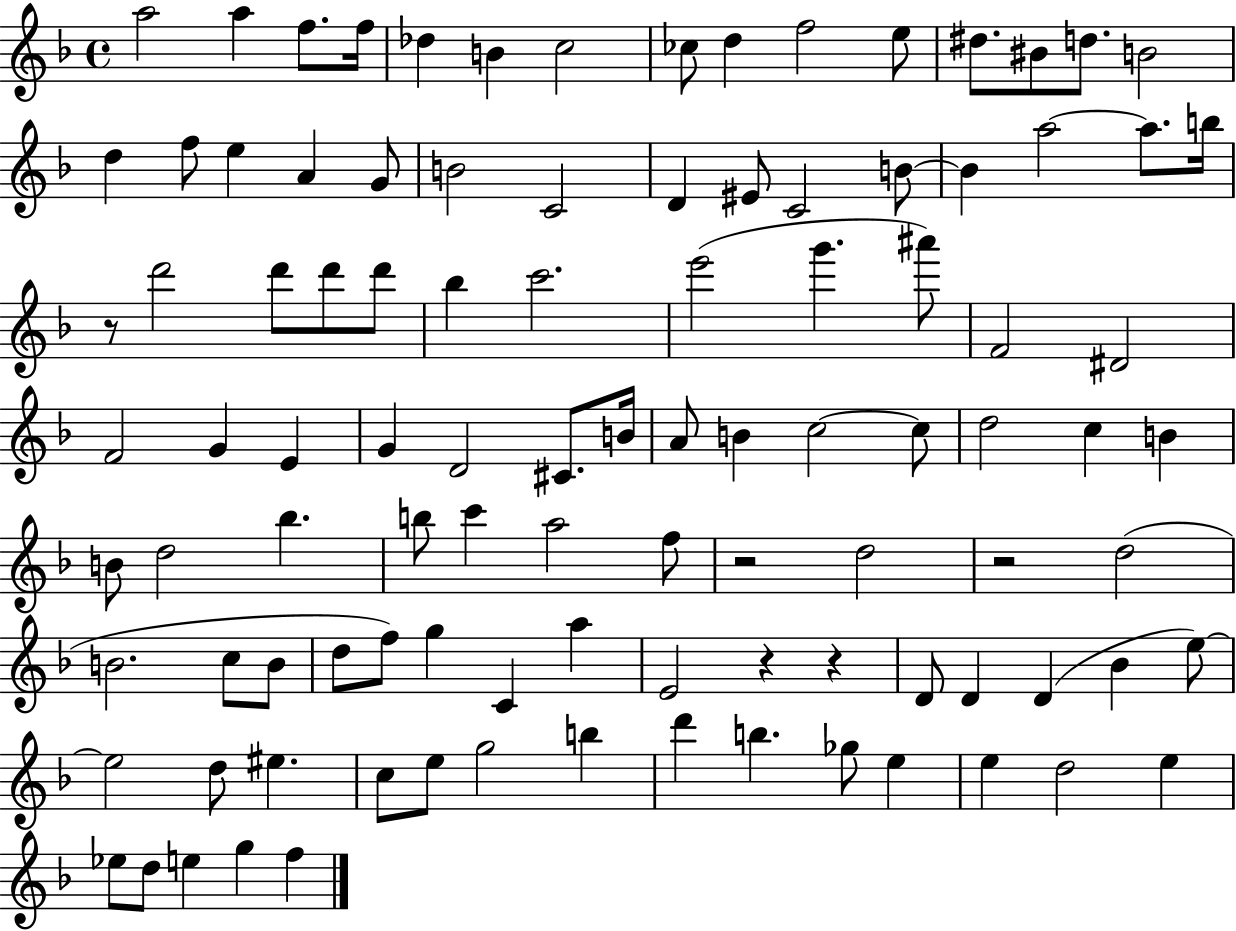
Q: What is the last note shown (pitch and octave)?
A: F5